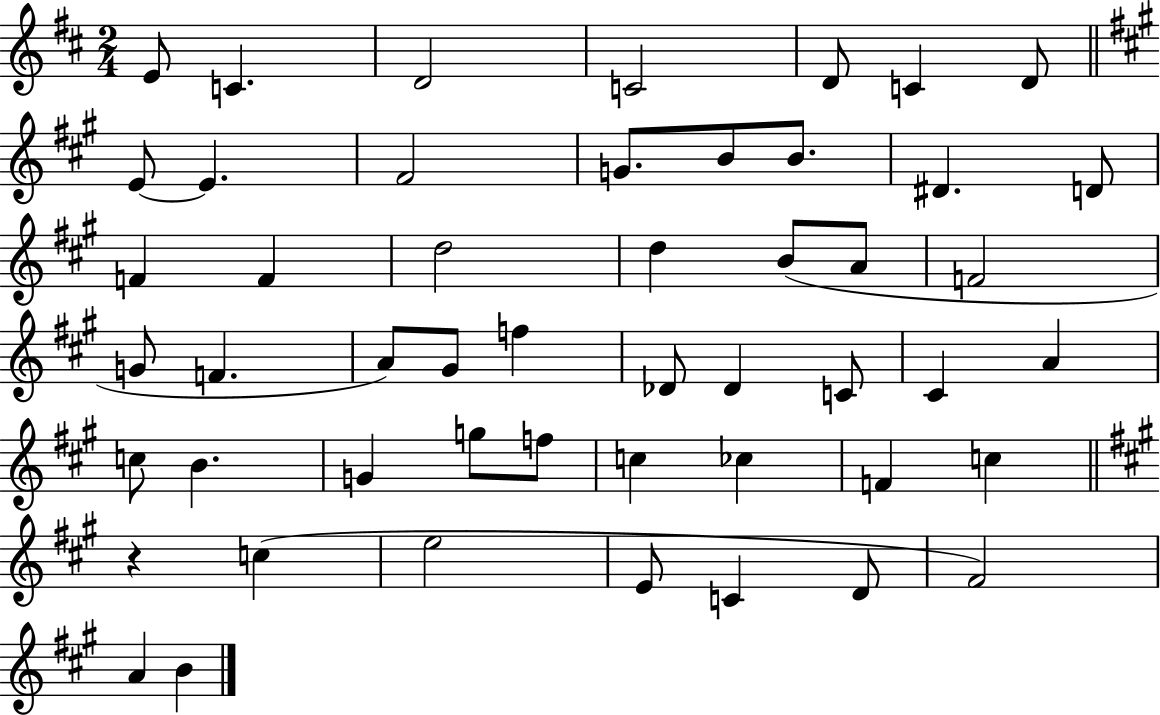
{
  \clef treble
  \numericTimeSignature
  \time 2/4
  \key d \major
  e'8 c'4. | d'2 | c'2 | d'8 c'4 d'8 | \break \bar "||" \break \key a \major e'8~ e'4. | fis'2 | g'8. b'8 b'8. | dis'4. d'8 | \break f'4 f'4 | d''2 | d''4 b'8( a'8 | f'2 | \break g'8 f'4. | a'8) gis'8 f''4 | des'8 des'4 c'8 | cis'4 a'4 | \break c''8 b'4. | g'4 g''8 f''8 | c''4 ces''4 | f'4 c''4 | \break \bar "||" \break \key a \major r4 c''4( | e''2 | e'8 c'4 d'8 | fis'2) | \break a'4 b'4 | \bar "|."
}